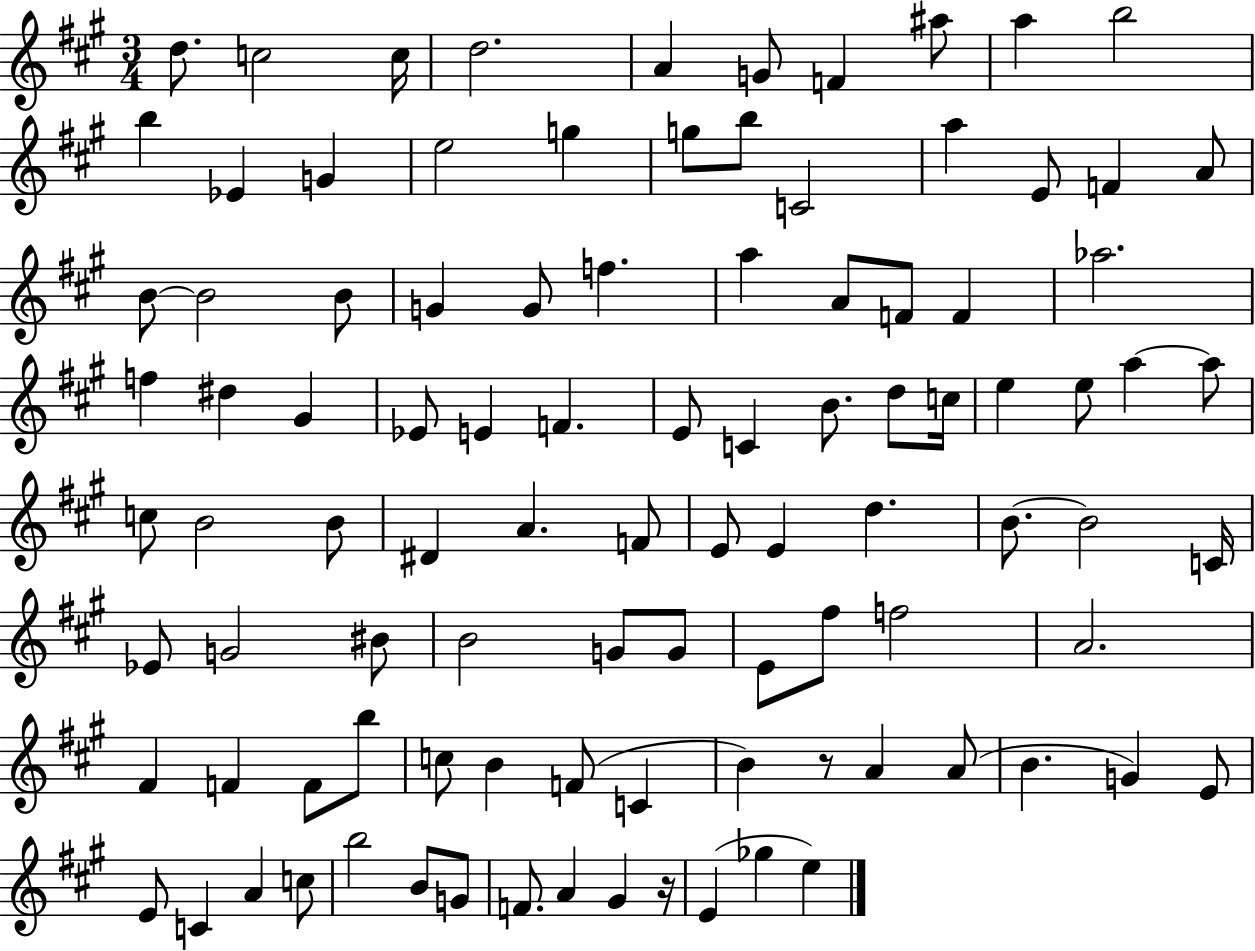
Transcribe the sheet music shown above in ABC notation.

X:1
T:
M:3/4
L:1/8
K:A
d3/2 =c4 =c/2 | d6 | A2 =G =F2 ^a | a2 b4 |
b2 _E2 =G2 | e4 =g2 | =g b =C4 | a2 E =F2 A |
B- B4 B | =G2 =G =f3 | a2 A =F =F2 | _a6 |
=f2 ^d2 G2 | _E =E2 =F3 | E =C2 B3/2 d =c/2 | e2 e a2- a |
=c B4 B | ^D2 A3 =F | E E2 d3 | B3/2- B4 =C/2 |
_E =G4 ^B | B4 =G =G | E f =f4 | A6 |
F2 =F2 =F b | =c B2 (=F =C2 | B2) z A2 (A | B3 =G2) E |
E =C2 A2 =c | b4 B =G | =F3/2 A2 G2 z/2 | (E2 _g2 e2) |]